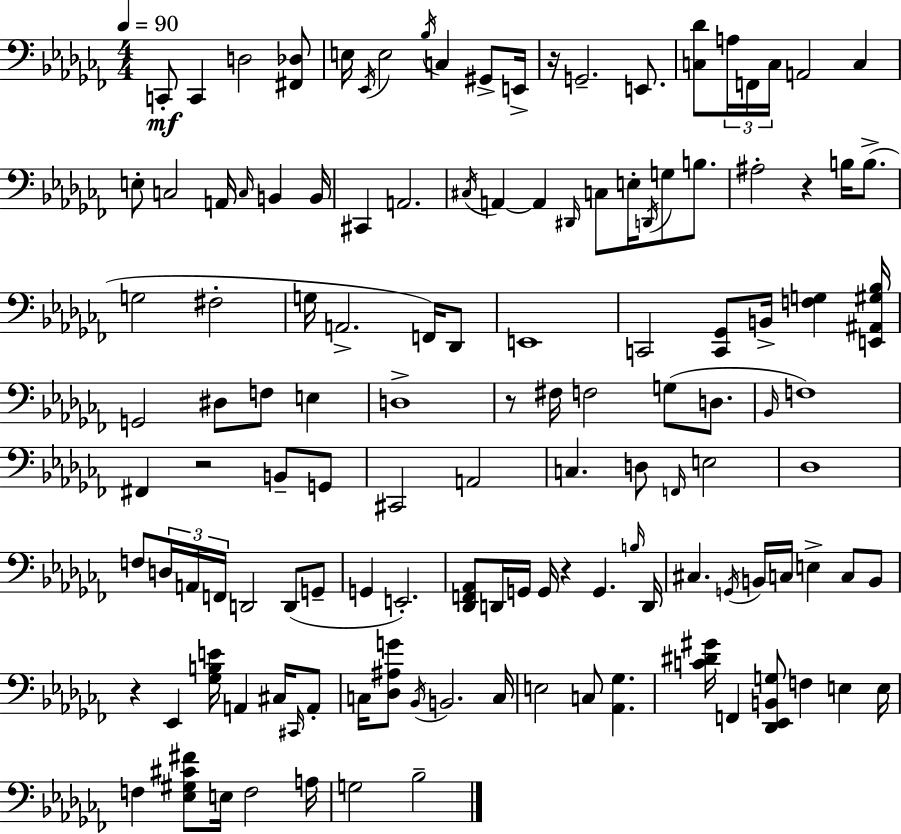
C2/e C2/q D3/h [F#2,Db3]/e E3/s {Eb2/s} E3/h {Bb3/s} C3/q G#2/e E2/s R/s G2/h. E2/e. [C3,Db4]/e 3(A3/s F2/s C3/s) A2/h C3/q E3/e C3/h A2/s {C3/s} B2/q B2/s C#2/q A2/h. {C#3/s} A2/q A2/q {D#2/s} C3/e E3/s {D2/s} G3/e B3/e. A#3/h R/q B3/s B3/e. G3/h F#3/h G3/s A2/h. F2/s Db2/e E2/w C2/h [C2,Gb2]/e B2/s [F3,G3]/q [E2,A#2,G#3,Bb3]/s G2/h D#3/e F3/e E3/q D3/w R/e F#3/s F3/h G3/e D3/e. {Bb2/s} F3/w F#2/q R/h B2/e G2/e C#2/h A2/h C3/q. D3/e {F2/s} E3/h Db3/w F3/e 3(D3/s A2/s F2/s) D2/h D2/e G2/e G2/q E2/h. [Db2,F2,Ab2]/e D2/s G2/s G2/s R/q G2/q. {B3/s} D2/s C#3/q. {G2/s} B2/s C3/s E3/q C3/e B2/e R/q Eb2/q [Gb3,B3,E4]/s A2/q C#3/s {C#2/s} A2/e C3/s [Db3,A#3,G4]/e {Bb2/s} B2/h. C3/s E3/h C3/e [Ab2,Gb3]/q. [C4,D#4,G#4]/s F2/q [Db2,Eb2,B2,G3]/e F3/q E3/q E3/s F3/q [Eb3,G#3,C#4,F#4]/e E3/s F3/h A3/s G3/h Bb3/h